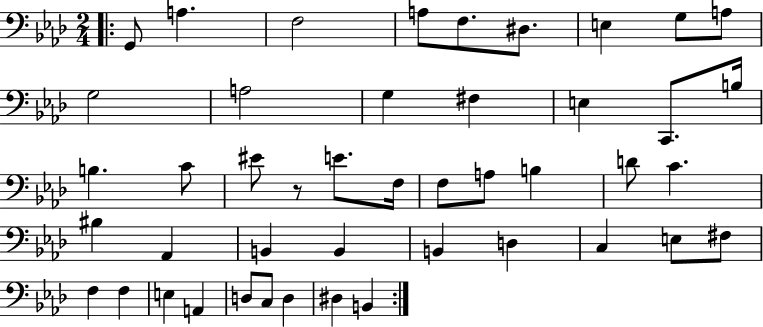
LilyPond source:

{
  \clef bass
  \numericTimeSignature
  \time 2/4
  \key aes \major
  \repeat volta 2 { \bar ".|:" g,8 a4. | f2 | a8 f8. dis8. | e4 g8 a8 | \break g2 | a2 | g4 fis4 | e4 c,8. b16 | \break b4. c'8 | eis'8 r8 e'8. f16 | f8 a8 b4 | d'8 c'4. | \break bis4 aes,4 | b,4 b,4 | b,4 d4 | c4 e8 fis8 | \break f4 f4 | e4 a,4 | d8 c8 d4 | dis4 b,4 | \break }
}